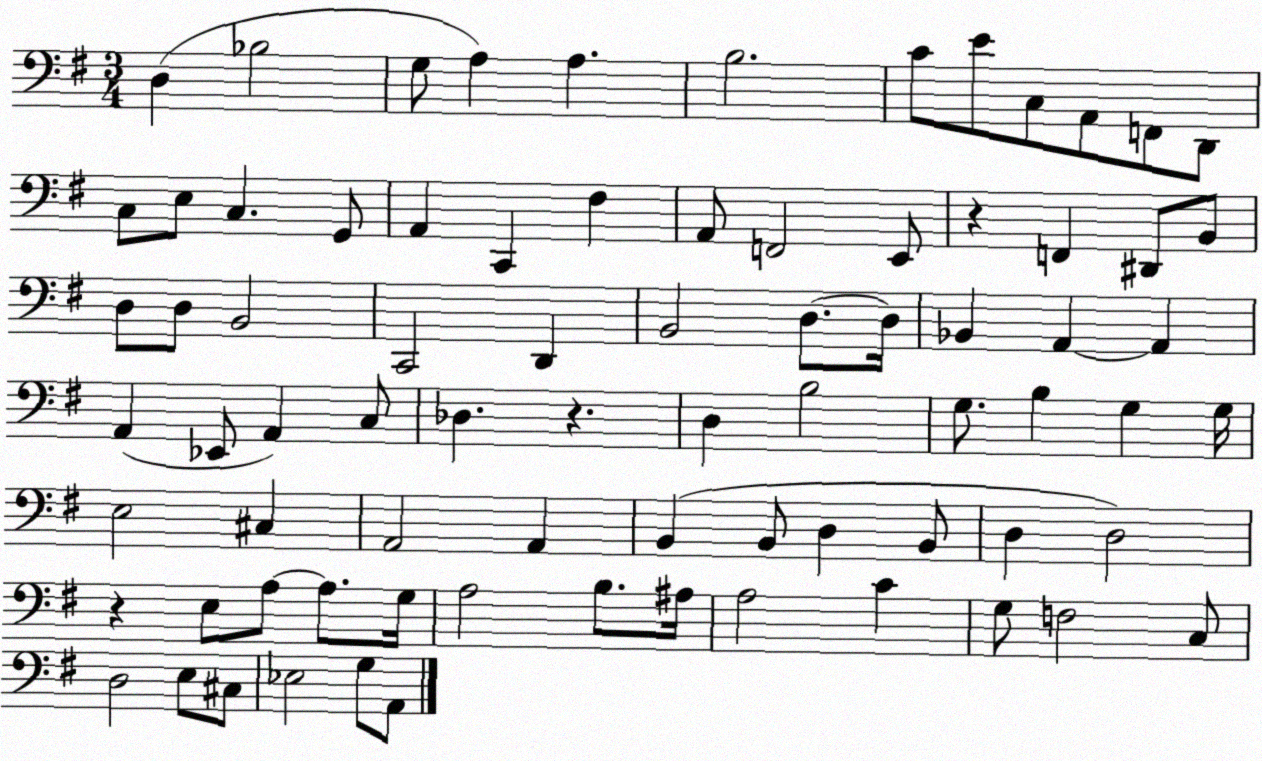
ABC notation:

X:1
T:
M:3/4
L:1/8
K:G clef=bass
(D,2 _B,4 | G, A,2) A,3 | B,6 | C E C, A,, =F,, D,, |
C, E, C,3 G,, | A,,2 C,,2 F,2 | A,, =F,,4 E,, | z2 =F,,2 ^D,, B,, |
D, D, B,,4 | C,,4 D,,2 | B,,4 D,3/2- D,/2 | _B,,2 A,,2- A,,2 |
(A,,2 _E,, A,,2) C, | _D,3 z3 | D,2 B,4 | G,3/2 B,2 G,2 G,/2 |
E,4 ^C,2 | A,,4 A,,2 | (B,,2 B,, D,2 B,, | D,2 D,4) |
z2 E, A,- A,3/2 G,/2 | A,4 B,3/2 ^A,/2 | A,4 C2 | G, =F,4 C, |
D,4 E, ^C, | _E,4 G, A,, |]